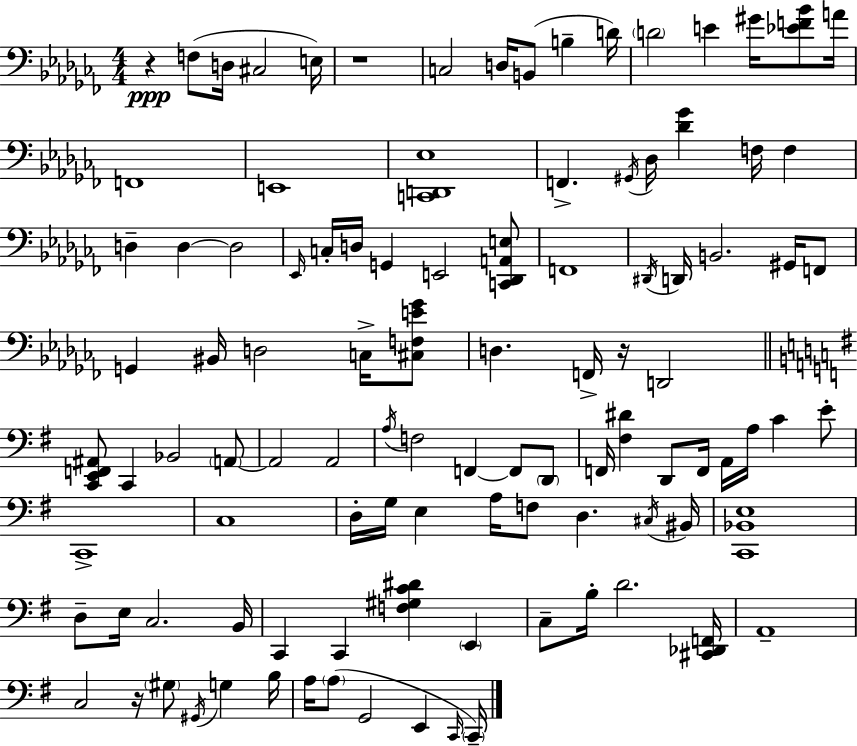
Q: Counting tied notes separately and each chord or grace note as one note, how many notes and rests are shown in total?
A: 104